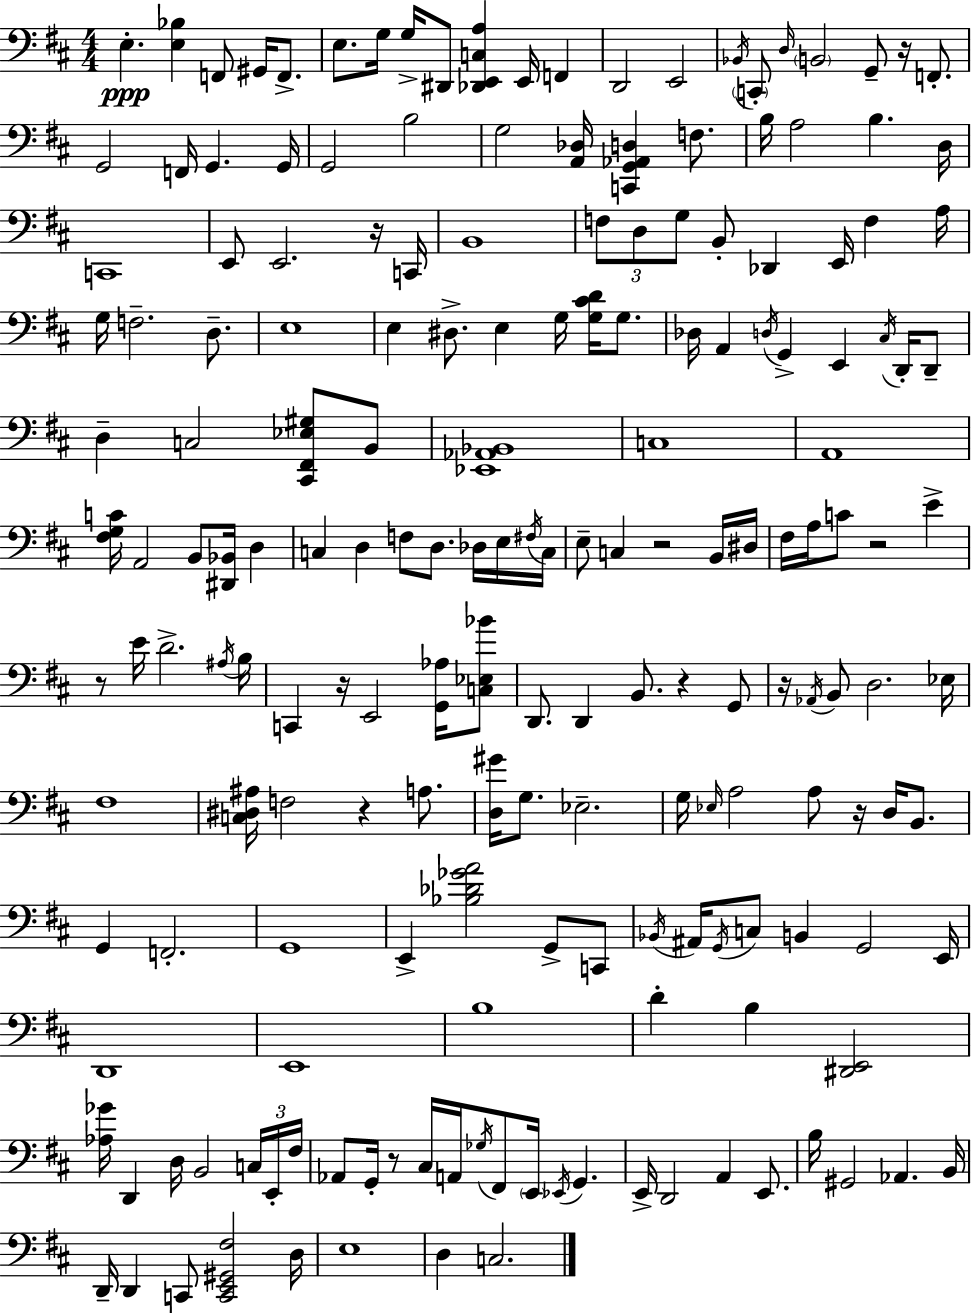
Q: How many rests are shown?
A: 11